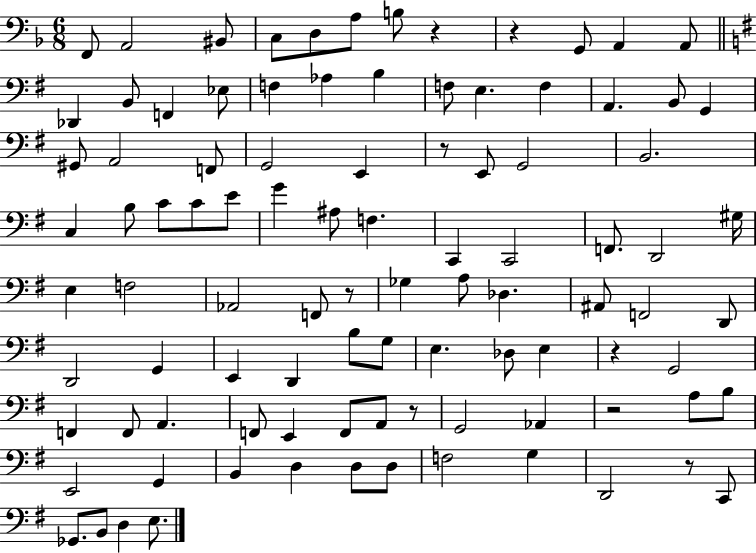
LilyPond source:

{
  \clef bass
  \numericTimeSignature
  \time 6/8
  \key f \major
  f,8 a,2 bis,8 | c8 d8 a8 b8 r4 | r4 g,8 a,4 a,8 | \bar "||" \break \key e \minor des,4 b,8 f,4 ees8 | f4 aes4 b4 | f8 e4. f4 | a,4. b,8 g,4 | \break gis,8 a,2 f,8 | g,2 e,4 | r8 e,8 g,2 | b,2. | \break c4 b8 c'8 c'8 e'8 | g'4 ais8 f4. | c,4 c,2 | f,8. d,2 gis16 | \break e4 f2 | aes,2 f,8 r8 | ges4 a8 des4. | ais,8 f,2 d,8 | \break d,2 g,4 | e,4 d,4 b8 g8 | e4. des8 e4 | r4 g,2 | \break f,4 f,8 a,4. | f,8 e,4 f,8 a,8 r8 | g,2 aes,4 | r2 a8 b8 | \break e,2 g,4 | b,4 d4 d8 d8 | f2 g4 | d,2 r8 c,8 | \break ges,8. b,8 d4 e8. | \bar "|."
}